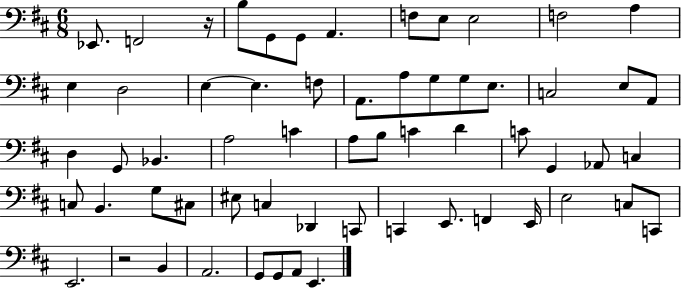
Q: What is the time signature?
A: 6/8